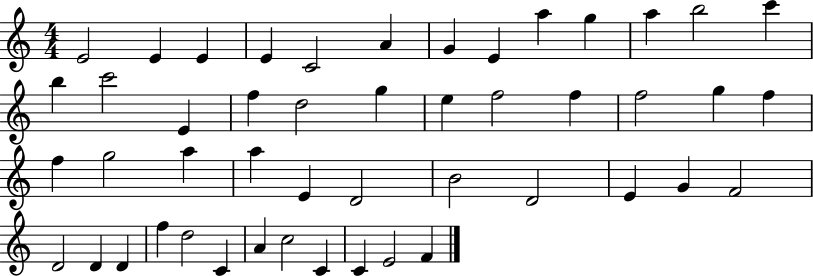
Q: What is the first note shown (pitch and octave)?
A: E4